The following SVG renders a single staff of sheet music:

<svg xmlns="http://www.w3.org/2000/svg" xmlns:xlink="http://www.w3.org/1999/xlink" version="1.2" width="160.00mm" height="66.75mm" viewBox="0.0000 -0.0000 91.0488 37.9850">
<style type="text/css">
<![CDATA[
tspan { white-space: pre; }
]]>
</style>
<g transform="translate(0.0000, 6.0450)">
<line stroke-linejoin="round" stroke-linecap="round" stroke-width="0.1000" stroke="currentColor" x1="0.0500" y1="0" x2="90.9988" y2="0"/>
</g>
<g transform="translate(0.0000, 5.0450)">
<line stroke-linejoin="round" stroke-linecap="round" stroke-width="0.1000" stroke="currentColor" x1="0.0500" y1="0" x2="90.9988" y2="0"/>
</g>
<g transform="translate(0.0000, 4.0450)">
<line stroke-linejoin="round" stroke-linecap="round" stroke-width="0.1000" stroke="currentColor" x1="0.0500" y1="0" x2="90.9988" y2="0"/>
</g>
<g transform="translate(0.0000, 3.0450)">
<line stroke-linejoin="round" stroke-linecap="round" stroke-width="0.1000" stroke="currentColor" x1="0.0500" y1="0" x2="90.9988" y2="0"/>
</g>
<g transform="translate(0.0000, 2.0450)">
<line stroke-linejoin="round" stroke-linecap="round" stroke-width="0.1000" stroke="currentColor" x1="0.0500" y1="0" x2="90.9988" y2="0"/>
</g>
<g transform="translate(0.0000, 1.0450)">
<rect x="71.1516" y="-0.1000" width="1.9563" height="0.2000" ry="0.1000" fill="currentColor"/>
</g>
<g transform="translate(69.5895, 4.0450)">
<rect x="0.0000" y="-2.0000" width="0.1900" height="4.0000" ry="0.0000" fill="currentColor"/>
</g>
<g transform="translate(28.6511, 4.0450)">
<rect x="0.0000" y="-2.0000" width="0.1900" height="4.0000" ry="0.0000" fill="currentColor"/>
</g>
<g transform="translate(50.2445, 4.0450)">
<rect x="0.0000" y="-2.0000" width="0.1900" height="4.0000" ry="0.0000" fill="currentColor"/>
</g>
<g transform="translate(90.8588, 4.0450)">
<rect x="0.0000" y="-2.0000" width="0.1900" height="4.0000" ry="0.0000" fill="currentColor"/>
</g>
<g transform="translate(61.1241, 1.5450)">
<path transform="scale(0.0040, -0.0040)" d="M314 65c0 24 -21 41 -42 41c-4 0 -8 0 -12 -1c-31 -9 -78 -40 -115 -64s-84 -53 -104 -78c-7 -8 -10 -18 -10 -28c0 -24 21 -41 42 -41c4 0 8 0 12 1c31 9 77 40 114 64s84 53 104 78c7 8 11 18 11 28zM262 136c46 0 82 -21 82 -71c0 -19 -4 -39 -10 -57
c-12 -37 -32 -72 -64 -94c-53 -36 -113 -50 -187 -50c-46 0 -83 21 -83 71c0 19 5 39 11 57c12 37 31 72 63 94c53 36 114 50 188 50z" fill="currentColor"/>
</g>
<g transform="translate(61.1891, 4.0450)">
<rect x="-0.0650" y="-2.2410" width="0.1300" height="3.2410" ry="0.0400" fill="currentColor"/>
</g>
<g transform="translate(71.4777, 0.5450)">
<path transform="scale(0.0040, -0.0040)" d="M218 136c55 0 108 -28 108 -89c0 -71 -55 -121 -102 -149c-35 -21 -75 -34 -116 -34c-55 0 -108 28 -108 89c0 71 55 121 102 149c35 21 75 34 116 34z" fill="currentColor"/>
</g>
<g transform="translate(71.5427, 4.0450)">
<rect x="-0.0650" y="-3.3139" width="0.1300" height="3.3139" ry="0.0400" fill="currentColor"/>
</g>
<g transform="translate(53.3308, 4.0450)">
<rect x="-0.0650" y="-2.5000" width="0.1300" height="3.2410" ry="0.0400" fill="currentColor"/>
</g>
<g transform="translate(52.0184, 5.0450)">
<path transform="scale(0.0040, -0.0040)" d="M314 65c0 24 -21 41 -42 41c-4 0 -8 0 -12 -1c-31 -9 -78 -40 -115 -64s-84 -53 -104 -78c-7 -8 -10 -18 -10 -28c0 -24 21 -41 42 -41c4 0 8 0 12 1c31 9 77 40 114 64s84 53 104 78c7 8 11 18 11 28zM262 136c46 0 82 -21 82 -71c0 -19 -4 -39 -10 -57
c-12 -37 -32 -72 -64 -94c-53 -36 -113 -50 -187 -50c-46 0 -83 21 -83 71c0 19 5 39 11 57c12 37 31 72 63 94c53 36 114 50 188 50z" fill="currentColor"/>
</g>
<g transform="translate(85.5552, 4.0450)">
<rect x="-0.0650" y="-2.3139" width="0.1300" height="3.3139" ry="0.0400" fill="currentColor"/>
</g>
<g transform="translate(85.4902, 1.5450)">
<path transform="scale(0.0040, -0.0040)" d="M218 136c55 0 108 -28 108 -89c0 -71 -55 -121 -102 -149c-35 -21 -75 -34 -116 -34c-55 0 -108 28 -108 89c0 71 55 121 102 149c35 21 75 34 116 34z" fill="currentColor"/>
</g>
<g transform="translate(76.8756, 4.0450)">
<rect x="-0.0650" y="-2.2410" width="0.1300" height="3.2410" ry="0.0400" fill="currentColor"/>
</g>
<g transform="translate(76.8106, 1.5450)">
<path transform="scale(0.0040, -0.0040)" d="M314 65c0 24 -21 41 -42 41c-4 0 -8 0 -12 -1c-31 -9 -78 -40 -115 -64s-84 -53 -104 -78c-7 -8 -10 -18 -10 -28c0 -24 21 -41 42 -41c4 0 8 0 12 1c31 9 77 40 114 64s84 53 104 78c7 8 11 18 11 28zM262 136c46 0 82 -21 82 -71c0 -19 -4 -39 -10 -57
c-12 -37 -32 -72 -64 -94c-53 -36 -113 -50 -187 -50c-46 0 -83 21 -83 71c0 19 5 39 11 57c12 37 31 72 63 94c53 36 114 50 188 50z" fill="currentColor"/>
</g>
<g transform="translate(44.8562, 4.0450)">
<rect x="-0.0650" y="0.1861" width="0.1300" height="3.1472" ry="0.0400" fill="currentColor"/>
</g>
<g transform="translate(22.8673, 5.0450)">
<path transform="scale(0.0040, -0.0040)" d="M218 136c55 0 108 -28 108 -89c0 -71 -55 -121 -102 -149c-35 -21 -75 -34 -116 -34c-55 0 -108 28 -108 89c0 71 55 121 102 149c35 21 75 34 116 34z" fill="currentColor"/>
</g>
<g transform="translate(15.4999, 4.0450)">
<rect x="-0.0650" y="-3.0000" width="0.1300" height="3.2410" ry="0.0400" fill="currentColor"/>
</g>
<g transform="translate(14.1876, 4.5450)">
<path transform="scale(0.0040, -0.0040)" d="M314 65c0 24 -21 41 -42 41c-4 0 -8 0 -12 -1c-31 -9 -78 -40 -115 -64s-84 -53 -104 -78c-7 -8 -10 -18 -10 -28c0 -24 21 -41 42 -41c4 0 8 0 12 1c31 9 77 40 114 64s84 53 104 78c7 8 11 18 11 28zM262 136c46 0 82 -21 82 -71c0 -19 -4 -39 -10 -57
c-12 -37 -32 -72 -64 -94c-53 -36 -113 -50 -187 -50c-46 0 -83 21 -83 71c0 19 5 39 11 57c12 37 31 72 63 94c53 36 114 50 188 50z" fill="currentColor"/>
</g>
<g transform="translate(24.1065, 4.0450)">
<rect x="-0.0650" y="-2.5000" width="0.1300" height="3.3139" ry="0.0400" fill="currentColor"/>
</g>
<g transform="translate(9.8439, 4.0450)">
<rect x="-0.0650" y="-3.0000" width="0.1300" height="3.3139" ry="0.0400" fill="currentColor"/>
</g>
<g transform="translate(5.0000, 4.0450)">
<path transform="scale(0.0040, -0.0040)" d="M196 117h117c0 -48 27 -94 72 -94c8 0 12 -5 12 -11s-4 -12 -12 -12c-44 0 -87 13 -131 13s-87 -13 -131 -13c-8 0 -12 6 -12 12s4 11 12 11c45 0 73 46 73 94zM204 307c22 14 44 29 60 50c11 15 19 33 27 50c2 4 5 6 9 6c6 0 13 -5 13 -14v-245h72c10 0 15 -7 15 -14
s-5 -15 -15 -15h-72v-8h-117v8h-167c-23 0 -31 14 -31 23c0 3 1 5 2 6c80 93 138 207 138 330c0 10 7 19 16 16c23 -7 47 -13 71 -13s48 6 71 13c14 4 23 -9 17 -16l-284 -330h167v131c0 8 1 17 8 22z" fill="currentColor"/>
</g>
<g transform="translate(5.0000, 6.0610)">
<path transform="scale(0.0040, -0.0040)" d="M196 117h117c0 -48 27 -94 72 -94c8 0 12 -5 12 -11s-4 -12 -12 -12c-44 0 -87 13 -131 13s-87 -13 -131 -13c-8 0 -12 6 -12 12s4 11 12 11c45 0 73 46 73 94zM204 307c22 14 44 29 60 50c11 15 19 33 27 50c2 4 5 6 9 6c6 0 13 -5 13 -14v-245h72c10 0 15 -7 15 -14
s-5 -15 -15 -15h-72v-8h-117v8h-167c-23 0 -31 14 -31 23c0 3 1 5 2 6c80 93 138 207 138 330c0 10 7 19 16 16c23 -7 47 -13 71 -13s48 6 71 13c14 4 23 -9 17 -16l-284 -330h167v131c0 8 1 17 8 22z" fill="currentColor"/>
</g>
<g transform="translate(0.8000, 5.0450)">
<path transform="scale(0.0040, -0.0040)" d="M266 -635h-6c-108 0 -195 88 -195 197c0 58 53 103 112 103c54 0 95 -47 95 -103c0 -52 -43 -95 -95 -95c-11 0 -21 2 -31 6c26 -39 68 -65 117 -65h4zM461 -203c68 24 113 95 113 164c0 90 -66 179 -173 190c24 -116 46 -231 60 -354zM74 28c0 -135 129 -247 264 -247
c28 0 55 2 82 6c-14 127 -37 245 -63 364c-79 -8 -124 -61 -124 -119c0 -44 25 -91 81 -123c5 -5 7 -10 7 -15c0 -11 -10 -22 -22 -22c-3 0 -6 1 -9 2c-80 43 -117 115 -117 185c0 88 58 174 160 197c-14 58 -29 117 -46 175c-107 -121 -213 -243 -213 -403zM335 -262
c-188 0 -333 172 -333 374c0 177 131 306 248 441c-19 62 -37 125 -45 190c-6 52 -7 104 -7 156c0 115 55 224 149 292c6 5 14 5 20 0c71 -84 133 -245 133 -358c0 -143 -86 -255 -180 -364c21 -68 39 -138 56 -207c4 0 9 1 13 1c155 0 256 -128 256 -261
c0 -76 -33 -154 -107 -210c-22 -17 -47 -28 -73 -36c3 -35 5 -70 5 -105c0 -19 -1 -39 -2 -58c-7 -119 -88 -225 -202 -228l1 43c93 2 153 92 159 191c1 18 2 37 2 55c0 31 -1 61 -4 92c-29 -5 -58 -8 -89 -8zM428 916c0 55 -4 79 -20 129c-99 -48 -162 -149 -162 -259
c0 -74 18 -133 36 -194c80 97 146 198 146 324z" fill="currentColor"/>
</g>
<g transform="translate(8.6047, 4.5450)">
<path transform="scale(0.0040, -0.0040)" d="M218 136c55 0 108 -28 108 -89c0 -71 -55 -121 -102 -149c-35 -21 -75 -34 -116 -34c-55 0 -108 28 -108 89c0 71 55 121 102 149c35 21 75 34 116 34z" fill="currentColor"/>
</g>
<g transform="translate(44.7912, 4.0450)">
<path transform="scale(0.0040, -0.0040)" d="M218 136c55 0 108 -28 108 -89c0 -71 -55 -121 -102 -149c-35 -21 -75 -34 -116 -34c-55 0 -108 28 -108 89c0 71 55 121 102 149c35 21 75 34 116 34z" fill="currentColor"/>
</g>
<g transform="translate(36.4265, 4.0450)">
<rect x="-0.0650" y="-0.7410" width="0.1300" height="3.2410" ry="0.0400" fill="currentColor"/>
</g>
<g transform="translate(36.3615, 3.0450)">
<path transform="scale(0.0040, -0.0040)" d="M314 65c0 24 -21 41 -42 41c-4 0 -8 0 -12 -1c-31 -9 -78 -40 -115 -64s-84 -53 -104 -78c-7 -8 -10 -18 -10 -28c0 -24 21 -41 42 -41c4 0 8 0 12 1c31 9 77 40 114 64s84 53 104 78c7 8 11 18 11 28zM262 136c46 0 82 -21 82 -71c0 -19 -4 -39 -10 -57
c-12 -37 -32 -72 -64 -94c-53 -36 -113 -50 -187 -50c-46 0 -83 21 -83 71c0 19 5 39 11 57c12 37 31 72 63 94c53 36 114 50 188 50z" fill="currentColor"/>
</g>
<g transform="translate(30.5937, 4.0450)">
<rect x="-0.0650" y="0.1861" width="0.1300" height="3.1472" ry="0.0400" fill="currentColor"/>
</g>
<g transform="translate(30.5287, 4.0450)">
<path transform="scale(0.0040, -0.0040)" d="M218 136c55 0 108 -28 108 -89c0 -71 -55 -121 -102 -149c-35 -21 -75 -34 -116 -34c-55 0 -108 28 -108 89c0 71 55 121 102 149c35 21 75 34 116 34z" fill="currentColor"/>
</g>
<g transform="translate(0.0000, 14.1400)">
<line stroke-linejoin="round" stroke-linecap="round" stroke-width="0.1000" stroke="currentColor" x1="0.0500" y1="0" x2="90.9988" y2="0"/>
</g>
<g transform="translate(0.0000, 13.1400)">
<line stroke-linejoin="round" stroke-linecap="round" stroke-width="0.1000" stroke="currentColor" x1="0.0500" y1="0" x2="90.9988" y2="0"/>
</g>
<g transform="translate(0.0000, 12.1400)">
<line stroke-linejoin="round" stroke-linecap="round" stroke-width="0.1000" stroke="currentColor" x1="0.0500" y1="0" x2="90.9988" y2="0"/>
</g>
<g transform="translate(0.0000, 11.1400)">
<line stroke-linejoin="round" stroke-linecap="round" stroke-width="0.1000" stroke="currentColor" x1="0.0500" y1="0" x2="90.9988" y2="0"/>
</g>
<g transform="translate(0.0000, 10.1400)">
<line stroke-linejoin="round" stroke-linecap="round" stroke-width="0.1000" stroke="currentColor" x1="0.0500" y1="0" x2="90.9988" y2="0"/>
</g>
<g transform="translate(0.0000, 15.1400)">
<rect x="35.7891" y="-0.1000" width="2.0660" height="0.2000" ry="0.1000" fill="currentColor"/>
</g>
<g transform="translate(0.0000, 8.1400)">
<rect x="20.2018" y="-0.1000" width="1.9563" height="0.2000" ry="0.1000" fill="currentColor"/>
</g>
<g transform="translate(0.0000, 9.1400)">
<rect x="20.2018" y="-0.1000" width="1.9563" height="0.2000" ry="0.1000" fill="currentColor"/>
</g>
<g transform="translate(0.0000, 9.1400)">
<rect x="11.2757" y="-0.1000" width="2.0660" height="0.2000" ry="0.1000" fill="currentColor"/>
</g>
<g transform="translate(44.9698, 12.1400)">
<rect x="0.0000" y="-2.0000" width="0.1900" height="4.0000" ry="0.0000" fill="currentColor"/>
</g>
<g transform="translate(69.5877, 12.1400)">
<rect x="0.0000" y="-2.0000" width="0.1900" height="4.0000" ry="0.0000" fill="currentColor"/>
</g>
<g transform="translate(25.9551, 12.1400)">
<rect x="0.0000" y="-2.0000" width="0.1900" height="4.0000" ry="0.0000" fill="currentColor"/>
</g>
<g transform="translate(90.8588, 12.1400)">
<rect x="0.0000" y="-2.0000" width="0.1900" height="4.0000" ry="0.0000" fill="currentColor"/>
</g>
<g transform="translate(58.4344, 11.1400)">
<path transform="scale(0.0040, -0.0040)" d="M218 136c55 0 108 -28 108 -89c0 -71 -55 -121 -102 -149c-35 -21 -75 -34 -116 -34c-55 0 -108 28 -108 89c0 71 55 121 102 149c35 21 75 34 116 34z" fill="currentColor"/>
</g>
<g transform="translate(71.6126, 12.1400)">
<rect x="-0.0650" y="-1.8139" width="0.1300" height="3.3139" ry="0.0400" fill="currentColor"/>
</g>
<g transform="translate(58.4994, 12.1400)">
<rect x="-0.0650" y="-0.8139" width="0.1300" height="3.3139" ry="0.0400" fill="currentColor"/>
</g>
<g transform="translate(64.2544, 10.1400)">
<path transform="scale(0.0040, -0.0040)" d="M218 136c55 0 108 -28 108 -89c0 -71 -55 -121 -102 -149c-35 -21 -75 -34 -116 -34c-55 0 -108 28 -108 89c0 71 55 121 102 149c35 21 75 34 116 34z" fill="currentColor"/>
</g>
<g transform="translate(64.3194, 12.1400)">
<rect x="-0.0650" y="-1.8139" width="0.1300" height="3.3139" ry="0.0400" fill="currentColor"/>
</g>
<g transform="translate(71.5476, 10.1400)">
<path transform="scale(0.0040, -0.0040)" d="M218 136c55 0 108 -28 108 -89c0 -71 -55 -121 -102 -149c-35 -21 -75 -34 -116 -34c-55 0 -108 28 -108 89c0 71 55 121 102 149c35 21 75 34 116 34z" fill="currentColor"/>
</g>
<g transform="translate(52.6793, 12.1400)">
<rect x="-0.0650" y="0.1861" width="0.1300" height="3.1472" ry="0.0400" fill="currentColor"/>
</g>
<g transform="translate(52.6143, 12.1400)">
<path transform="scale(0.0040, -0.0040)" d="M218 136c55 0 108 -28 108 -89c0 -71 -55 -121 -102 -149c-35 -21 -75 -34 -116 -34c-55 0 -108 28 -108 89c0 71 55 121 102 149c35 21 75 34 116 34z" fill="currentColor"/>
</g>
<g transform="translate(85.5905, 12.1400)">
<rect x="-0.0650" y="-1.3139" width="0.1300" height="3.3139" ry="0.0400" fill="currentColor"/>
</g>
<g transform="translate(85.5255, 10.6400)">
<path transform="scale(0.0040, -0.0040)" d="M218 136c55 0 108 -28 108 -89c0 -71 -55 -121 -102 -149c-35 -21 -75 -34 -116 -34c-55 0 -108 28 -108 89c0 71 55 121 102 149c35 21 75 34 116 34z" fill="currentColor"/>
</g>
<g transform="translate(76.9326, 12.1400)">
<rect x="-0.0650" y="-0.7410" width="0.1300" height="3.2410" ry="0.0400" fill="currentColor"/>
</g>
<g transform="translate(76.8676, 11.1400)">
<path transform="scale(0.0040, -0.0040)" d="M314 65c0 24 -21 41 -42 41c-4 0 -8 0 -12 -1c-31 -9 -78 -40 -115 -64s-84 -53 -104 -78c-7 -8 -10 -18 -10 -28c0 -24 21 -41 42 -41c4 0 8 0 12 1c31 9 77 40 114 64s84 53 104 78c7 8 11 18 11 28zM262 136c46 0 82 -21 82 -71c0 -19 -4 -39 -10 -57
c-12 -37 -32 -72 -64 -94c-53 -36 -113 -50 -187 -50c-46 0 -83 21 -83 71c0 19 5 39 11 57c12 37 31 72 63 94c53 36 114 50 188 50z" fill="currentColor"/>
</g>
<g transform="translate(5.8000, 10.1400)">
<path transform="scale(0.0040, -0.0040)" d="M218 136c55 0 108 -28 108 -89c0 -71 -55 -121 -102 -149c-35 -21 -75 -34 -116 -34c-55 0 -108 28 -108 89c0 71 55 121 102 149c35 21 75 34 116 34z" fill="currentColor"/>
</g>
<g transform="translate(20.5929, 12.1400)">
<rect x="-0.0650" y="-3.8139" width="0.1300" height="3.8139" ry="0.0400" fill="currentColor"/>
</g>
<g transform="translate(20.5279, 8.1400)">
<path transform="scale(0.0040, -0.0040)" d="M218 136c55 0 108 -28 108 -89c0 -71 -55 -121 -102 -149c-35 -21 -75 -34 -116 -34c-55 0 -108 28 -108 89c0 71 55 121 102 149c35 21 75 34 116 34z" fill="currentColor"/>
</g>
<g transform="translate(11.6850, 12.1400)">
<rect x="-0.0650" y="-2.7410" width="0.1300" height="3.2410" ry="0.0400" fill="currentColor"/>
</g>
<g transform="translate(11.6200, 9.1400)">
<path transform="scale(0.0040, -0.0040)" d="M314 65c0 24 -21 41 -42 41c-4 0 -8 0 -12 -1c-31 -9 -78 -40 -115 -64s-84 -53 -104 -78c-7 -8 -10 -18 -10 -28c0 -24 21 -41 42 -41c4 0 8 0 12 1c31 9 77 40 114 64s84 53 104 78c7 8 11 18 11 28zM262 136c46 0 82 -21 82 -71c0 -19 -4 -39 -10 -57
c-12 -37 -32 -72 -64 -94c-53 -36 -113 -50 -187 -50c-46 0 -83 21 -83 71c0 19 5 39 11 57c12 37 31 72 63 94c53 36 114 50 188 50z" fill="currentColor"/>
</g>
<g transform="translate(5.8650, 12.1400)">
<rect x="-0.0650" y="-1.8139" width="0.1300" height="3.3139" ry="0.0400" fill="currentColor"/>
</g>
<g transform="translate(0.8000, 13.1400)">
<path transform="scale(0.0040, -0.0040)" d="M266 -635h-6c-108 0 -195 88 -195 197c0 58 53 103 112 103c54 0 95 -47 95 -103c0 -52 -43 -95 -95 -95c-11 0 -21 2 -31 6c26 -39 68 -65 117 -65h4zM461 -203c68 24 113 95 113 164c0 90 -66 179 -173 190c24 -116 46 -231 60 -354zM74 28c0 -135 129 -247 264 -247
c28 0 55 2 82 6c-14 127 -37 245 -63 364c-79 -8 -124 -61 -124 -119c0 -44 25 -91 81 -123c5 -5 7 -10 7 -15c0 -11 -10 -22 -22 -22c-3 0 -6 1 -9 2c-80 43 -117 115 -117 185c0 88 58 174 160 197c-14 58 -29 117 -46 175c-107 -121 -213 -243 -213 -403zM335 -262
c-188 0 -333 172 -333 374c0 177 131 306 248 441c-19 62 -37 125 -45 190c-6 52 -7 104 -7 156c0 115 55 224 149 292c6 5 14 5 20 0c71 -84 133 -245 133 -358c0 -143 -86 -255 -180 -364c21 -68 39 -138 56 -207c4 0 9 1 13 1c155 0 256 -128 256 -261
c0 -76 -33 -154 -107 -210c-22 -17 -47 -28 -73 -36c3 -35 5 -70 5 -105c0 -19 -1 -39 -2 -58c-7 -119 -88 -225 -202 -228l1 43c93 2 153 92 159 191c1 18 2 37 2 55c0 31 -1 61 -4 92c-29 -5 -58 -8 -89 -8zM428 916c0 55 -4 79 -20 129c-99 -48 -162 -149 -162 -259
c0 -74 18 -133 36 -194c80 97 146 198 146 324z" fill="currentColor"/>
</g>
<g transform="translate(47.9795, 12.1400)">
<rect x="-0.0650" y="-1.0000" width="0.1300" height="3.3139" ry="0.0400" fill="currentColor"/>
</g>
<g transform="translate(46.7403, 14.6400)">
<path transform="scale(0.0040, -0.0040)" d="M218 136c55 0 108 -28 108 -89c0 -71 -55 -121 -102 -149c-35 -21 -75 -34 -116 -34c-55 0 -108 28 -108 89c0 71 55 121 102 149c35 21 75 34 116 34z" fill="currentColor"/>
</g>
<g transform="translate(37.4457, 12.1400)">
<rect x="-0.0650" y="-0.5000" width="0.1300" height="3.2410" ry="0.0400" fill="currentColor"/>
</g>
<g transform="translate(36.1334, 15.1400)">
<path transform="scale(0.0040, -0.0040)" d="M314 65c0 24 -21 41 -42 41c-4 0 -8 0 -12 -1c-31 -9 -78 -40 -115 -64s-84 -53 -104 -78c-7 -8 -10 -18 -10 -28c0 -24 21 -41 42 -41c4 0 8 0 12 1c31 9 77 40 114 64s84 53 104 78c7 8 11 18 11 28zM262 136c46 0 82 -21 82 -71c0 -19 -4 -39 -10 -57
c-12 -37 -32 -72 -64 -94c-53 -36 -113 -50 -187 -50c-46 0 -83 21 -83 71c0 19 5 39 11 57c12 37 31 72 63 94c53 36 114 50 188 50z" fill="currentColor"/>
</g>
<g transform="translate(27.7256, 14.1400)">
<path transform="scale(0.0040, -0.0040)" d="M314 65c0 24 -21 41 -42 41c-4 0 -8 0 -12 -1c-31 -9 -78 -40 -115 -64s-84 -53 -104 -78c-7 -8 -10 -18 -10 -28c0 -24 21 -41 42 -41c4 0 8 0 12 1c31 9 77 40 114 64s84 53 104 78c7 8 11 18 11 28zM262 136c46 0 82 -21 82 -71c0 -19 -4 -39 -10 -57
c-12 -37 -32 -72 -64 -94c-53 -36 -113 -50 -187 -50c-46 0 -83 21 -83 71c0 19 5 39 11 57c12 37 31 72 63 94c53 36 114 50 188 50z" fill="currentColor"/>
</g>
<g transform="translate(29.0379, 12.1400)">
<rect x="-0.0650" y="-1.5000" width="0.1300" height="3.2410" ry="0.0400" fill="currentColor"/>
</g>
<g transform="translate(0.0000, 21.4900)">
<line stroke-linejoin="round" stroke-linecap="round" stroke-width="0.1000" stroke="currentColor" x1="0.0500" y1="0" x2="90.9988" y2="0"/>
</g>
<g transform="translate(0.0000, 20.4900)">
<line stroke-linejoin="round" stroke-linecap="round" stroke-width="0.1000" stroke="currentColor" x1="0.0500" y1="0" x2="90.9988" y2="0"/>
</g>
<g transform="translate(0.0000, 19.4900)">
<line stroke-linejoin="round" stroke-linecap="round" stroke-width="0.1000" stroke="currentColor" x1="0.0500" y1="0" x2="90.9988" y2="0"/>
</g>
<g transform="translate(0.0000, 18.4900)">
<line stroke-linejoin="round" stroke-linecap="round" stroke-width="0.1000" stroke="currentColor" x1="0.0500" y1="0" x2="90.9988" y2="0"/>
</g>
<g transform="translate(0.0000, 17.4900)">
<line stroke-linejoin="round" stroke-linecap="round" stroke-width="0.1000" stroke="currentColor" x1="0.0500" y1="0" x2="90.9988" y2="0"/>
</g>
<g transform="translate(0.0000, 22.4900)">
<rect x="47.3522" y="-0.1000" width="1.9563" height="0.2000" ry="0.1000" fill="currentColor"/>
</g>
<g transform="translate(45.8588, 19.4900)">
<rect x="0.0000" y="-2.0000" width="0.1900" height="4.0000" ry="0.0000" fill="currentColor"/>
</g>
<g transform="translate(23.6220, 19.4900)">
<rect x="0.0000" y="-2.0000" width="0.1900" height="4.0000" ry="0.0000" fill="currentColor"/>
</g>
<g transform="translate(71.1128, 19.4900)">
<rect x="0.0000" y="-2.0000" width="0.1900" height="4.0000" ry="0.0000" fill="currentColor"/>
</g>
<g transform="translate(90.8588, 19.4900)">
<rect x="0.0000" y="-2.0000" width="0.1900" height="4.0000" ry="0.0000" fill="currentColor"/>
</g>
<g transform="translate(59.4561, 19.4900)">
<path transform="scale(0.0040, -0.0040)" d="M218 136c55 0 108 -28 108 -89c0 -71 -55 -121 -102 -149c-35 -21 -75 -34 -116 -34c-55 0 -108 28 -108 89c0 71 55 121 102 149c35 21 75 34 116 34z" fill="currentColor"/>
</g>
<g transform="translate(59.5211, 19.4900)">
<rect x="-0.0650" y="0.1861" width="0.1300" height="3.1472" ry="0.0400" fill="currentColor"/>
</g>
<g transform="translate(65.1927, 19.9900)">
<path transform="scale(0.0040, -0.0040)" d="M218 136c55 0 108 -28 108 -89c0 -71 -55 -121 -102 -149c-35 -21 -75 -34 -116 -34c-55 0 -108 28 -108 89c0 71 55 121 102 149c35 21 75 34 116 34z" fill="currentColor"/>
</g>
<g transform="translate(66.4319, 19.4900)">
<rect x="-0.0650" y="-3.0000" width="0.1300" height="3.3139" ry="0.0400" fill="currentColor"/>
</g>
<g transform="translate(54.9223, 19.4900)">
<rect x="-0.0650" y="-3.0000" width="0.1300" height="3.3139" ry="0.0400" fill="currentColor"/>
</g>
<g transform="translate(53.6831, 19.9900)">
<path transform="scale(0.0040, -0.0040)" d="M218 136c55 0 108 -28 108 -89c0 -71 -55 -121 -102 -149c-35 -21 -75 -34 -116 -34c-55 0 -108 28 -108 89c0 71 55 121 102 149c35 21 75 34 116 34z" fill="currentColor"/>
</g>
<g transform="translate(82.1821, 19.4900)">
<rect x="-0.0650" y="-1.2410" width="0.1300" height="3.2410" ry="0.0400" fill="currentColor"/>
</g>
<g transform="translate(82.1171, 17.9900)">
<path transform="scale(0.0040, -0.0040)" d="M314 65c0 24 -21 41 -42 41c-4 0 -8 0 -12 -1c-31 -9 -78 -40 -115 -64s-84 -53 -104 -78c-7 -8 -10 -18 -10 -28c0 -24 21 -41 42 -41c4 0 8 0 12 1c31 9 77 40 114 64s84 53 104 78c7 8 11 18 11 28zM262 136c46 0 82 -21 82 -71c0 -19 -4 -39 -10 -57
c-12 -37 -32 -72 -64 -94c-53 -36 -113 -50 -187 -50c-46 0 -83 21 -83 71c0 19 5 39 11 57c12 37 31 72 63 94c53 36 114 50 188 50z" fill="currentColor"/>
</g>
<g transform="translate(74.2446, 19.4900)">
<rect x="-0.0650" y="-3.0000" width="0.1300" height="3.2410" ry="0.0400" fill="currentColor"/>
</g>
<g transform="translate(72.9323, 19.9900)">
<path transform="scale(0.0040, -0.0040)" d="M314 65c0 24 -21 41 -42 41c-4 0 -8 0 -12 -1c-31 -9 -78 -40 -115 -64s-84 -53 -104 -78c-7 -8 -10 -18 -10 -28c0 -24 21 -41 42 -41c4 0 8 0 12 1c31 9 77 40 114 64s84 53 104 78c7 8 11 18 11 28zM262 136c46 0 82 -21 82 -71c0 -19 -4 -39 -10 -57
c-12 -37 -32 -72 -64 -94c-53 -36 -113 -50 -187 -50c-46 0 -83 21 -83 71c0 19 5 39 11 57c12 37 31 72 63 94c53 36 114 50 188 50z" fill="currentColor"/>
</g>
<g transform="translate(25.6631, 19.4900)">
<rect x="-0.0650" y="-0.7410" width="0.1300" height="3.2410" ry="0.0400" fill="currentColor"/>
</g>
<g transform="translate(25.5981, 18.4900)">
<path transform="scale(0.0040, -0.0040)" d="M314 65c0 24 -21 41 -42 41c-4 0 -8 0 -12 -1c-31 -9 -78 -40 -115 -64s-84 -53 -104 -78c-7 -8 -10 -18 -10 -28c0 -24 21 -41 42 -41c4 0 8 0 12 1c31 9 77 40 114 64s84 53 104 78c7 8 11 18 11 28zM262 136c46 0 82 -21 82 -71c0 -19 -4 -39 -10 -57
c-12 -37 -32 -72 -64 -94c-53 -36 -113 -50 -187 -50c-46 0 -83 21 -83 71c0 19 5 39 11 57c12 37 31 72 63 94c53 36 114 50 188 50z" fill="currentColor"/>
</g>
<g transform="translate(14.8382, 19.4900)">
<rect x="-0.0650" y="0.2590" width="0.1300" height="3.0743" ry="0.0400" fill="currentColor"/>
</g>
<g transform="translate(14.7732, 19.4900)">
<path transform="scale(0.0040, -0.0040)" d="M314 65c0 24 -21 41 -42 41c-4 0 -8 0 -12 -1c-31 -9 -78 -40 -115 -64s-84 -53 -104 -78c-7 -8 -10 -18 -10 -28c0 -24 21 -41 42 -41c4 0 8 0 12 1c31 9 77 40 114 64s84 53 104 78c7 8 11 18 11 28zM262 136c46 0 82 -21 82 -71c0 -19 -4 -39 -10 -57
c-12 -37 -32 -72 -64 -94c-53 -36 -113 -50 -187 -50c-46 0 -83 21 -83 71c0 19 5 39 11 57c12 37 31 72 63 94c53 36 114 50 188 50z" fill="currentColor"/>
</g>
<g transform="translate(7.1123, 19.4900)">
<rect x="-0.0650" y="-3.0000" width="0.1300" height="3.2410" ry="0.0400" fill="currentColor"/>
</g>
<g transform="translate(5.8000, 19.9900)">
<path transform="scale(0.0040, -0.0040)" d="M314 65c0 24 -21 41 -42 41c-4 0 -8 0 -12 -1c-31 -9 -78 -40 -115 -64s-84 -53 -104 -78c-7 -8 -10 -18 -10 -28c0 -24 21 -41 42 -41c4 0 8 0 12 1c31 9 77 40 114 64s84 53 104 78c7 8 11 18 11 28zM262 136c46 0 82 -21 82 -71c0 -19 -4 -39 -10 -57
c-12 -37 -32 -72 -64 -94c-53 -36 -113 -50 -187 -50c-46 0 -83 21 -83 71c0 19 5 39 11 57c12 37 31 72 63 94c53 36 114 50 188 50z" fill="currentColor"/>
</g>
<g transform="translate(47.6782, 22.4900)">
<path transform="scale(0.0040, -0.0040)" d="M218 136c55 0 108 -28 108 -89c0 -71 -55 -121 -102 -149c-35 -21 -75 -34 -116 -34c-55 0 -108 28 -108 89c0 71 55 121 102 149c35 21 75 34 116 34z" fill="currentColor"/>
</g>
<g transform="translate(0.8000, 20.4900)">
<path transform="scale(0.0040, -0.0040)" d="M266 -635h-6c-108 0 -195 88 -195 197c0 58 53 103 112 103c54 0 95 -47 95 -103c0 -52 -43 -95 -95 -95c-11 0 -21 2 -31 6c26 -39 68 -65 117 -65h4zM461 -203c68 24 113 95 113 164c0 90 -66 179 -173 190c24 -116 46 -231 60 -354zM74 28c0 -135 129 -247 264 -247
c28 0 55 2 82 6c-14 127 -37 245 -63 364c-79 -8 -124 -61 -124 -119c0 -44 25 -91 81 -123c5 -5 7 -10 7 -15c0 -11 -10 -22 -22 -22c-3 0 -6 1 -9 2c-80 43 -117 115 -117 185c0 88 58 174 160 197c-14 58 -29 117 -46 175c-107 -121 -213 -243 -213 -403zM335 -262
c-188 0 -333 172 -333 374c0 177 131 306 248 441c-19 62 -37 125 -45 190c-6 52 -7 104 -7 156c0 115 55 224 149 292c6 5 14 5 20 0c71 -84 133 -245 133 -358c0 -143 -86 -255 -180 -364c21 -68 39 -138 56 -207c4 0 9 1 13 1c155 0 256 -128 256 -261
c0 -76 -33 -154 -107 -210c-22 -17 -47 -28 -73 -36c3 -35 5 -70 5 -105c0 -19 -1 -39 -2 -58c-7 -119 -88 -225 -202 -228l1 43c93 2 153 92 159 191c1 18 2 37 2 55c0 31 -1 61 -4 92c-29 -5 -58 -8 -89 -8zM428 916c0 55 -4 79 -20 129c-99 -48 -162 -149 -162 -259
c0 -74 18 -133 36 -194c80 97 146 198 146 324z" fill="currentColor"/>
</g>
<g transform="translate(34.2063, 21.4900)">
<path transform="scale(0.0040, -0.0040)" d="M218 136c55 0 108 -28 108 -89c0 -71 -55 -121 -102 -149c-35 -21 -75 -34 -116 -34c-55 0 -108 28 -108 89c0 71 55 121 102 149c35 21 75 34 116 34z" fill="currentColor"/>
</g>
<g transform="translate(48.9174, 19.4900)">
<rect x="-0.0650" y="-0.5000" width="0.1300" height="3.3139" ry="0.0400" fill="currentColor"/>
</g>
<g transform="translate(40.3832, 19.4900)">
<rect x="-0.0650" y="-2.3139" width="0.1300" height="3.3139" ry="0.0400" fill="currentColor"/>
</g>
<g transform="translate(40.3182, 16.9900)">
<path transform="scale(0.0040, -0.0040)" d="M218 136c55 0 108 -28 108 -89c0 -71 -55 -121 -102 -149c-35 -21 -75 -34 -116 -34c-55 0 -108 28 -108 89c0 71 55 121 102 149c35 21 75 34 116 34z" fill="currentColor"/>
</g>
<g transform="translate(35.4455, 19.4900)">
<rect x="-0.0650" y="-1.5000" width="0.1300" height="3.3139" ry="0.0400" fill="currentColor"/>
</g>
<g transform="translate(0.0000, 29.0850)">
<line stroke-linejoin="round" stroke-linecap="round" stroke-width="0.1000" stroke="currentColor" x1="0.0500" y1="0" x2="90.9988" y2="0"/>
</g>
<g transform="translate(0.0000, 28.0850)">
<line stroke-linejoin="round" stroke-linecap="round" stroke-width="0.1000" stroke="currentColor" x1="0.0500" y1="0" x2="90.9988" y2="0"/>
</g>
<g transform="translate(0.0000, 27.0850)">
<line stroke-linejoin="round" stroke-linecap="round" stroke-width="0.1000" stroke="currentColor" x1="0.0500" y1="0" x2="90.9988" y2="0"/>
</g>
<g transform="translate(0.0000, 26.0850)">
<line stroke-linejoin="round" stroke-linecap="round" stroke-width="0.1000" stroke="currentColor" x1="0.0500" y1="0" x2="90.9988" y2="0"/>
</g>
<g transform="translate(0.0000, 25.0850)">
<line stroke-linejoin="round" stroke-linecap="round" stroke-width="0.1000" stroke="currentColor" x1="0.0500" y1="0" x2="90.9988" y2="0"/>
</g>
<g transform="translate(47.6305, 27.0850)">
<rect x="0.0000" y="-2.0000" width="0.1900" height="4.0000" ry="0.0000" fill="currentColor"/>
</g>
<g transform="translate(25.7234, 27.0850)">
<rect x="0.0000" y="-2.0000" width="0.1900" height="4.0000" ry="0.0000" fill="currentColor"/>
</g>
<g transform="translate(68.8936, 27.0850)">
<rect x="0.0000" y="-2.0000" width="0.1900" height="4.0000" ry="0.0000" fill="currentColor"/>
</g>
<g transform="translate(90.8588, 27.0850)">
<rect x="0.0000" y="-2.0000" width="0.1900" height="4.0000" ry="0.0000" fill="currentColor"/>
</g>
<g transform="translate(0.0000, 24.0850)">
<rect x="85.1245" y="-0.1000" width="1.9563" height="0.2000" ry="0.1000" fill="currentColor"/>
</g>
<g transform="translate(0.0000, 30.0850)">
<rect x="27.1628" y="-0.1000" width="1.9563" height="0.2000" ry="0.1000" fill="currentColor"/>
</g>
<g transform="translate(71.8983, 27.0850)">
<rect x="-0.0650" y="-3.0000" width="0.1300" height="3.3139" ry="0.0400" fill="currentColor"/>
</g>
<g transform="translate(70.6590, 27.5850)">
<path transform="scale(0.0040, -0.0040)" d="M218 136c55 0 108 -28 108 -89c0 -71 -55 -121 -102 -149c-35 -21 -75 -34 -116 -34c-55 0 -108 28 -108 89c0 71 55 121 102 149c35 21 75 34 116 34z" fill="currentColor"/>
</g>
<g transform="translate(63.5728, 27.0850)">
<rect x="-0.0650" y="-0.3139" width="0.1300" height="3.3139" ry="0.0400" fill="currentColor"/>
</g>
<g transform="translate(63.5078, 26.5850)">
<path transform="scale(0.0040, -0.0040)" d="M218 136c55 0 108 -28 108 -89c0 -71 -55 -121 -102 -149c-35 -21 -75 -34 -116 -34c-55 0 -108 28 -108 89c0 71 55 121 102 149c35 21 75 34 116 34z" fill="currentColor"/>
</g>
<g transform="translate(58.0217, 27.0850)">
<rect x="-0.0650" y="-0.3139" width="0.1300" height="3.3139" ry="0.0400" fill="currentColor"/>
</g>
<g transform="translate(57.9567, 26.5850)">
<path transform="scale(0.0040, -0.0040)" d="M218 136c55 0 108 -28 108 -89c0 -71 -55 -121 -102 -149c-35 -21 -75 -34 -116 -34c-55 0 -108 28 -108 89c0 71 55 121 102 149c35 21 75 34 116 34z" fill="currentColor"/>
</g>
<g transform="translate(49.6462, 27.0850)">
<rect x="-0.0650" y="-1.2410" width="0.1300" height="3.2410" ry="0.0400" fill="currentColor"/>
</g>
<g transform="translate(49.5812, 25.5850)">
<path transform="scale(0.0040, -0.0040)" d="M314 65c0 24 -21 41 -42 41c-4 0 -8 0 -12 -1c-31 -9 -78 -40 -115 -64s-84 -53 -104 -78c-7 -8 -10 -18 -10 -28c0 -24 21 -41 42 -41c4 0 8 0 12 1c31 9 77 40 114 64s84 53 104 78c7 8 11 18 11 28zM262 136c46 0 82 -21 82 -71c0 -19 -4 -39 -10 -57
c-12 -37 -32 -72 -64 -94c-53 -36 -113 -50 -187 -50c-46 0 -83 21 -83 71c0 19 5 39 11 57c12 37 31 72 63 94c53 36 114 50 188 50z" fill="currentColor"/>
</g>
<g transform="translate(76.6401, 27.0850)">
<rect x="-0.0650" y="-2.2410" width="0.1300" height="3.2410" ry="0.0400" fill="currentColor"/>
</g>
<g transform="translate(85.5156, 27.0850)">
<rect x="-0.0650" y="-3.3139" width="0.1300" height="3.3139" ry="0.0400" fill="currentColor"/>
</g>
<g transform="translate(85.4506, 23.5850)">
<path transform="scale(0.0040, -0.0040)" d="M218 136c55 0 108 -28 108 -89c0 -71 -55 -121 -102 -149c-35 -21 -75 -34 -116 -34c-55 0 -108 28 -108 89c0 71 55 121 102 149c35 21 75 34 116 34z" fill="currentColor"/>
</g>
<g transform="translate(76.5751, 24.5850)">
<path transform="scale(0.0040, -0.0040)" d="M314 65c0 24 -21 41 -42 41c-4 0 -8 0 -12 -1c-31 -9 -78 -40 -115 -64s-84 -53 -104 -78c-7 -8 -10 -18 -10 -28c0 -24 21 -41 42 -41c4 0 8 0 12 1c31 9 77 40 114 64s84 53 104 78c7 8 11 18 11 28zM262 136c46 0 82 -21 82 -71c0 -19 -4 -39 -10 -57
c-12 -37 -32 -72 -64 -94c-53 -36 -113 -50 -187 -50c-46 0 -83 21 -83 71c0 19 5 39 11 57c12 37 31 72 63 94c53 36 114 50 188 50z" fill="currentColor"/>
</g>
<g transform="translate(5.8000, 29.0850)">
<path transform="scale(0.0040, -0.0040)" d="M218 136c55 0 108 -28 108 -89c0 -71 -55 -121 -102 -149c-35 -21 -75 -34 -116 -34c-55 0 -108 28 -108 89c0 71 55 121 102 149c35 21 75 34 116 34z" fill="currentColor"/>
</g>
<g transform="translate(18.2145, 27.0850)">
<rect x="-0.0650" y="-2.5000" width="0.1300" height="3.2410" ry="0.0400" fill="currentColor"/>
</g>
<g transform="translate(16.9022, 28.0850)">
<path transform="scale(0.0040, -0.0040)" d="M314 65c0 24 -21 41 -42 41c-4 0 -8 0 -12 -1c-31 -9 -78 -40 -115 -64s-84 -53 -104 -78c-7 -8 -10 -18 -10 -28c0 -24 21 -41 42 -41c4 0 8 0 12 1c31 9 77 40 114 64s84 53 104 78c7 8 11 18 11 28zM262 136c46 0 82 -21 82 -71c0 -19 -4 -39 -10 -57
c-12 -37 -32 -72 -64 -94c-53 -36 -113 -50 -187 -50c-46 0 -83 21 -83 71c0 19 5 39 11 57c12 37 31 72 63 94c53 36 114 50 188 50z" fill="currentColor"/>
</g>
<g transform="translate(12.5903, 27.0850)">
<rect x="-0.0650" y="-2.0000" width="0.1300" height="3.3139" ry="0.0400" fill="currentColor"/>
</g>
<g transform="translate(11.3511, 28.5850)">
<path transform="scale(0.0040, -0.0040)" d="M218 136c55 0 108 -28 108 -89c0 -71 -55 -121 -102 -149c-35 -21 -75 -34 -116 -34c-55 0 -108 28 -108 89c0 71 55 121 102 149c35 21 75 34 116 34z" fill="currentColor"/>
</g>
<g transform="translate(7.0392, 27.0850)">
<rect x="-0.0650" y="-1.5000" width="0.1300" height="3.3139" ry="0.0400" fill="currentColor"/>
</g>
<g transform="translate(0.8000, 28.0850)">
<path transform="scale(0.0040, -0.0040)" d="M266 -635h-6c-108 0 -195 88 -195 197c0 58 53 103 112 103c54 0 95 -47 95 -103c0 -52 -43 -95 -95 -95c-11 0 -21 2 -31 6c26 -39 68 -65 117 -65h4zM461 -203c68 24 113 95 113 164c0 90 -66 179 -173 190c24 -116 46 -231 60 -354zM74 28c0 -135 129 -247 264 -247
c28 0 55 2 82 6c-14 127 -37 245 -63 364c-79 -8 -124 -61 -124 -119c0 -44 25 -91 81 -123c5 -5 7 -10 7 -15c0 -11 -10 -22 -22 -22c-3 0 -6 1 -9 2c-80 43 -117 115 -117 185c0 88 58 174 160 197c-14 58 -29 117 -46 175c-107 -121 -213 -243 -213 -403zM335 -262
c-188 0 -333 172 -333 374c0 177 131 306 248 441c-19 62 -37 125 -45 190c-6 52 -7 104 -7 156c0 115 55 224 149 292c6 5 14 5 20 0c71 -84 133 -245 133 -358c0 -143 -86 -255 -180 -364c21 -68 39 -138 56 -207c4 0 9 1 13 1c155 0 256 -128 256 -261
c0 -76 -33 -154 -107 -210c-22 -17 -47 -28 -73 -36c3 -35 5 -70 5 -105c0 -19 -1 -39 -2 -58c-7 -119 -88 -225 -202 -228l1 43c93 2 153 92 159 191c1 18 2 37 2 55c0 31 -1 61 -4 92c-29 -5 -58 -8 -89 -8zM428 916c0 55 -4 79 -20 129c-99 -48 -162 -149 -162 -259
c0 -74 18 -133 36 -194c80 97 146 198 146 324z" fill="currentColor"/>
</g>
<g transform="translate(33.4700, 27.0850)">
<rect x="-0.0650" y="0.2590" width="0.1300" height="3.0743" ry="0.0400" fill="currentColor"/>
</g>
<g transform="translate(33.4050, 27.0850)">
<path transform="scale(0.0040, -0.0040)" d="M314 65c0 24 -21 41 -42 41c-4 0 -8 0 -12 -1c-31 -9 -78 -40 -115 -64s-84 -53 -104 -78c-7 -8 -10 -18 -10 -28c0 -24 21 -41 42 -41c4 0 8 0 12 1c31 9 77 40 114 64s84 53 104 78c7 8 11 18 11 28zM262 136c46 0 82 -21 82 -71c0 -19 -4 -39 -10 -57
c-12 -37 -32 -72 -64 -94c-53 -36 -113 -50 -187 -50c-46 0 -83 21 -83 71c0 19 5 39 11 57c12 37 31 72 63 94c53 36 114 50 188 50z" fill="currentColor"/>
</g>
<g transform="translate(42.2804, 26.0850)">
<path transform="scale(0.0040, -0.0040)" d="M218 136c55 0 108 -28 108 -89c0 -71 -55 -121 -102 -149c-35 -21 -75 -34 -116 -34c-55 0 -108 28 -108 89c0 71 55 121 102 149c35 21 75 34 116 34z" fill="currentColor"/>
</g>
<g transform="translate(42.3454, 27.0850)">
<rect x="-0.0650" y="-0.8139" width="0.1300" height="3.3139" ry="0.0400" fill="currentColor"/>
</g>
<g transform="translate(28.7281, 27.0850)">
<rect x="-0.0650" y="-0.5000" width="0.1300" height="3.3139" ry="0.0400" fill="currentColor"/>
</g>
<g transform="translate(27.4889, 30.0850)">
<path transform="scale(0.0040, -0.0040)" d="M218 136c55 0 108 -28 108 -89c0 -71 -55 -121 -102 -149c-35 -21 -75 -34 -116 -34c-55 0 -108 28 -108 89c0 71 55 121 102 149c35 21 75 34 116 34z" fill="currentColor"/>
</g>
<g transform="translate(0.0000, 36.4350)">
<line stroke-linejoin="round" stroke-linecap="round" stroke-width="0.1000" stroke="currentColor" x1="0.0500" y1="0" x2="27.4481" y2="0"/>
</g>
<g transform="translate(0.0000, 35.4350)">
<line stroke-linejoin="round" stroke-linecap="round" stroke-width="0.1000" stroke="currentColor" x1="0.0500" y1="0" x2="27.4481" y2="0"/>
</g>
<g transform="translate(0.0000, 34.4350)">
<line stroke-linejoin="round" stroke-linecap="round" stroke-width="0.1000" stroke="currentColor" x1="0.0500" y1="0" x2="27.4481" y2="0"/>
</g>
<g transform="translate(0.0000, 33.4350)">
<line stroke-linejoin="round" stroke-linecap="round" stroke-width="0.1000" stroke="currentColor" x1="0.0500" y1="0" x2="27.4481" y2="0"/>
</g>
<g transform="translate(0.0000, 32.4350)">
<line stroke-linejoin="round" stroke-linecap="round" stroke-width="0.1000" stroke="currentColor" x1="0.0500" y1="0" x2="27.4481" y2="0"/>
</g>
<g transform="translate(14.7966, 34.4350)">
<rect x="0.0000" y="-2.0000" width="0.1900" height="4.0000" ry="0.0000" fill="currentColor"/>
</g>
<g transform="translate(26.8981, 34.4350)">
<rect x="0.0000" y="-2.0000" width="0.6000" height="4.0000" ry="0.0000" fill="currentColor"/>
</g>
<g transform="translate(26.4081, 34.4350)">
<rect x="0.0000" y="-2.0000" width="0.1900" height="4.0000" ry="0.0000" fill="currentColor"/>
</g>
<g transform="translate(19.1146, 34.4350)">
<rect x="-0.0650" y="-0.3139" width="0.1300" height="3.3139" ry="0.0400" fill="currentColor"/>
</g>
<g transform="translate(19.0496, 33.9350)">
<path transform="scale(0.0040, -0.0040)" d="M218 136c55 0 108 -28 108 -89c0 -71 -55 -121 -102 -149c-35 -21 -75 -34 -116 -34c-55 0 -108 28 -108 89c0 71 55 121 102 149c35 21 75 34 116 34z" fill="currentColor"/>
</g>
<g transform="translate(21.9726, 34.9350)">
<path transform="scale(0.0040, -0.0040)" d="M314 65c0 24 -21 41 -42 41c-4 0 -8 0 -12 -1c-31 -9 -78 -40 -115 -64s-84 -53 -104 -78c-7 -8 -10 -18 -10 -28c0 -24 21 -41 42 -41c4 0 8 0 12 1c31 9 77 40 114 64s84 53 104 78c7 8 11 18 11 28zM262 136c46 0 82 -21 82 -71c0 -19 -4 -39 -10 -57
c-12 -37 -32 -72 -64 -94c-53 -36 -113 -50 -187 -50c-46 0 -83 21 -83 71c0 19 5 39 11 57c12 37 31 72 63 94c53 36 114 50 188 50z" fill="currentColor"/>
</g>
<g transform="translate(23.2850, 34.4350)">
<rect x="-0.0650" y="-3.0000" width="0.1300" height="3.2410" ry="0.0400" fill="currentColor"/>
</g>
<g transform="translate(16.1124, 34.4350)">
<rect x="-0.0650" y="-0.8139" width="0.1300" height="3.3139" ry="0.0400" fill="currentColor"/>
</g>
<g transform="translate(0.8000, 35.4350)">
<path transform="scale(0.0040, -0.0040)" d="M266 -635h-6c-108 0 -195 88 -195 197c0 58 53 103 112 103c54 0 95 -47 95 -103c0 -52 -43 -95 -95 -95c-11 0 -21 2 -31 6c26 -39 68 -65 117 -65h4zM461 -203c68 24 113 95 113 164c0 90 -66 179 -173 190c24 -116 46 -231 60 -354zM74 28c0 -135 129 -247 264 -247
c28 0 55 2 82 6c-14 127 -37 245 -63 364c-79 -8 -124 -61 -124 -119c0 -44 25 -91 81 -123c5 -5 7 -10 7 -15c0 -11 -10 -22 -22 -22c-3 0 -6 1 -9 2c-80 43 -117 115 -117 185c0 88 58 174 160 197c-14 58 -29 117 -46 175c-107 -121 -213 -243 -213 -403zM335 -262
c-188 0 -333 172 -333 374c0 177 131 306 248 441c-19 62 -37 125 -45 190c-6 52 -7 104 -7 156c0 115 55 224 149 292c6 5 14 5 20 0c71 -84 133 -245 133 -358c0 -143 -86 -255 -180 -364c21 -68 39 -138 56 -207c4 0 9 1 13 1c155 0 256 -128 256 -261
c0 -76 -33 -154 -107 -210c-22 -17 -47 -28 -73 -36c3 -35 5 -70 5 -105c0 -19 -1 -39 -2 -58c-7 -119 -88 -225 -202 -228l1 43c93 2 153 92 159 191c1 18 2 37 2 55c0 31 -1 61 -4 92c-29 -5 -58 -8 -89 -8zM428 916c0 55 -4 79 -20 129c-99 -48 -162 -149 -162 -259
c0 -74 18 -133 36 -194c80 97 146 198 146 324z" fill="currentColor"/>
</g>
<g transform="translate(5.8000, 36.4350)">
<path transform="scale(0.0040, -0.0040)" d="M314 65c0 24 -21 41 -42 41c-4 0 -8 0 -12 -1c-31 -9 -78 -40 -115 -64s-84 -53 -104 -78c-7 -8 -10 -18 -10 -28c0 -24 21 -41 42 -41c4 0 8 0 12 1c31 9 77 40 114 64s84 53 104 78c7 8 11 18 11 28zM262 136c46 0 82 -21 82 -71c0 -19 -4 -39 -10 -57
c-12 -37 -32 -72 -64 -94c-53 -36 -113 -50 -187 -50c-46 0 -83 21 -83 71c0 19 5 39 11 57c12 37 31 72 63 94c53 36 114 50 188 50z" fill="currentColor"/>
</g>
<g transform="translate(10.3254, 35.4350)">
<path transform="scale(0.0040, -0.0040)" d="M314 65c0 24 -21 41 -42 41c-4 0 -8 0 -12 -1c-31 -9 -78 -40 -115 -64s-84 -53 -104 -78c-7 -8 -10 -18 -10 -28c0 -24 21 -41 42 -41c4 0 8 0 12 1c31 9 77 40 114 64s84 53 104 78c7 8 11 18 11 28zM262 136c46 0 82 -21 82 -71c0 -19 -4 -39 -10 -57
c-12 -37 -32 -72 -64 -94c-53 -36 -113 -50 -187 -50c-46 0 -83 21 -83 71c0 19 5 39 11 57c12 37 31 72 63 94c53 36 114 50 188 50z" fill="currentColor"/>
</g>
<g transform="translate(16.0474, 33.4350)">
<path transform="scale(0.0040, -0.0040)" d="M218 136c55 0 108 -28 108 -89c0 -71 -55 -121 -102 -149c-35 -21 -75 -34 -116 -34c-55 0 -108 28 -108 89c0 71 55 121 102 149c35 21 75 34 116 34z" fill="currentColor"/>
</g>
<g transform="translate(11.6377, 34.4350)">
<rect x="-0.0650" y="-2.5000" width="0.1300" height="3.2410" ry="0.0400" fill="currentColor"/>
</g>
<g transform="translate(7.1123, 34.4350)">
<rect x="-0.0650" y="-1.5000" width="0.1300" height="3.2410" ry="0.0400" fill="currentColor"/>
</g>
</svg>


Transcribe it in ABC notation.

X:1
T:
M:4/4
L:1/8
K:C
A2 A4 G2 | B2 d4 B2 | G4 g4 | b2 g4 g2 |
f2 a4 c'2 | E4 C4 | D2 B2 d2 f2 | f2 d4 e2 |
A4 B4 | d4 E2 g2 | C2 A2 B2 A2 | A4 e4 |
E2 F2 G4 | C2 B4 d2 | e4 c2 c2 | A2 g4 b2 |
E4 G4 | d2 c2 A4 |]